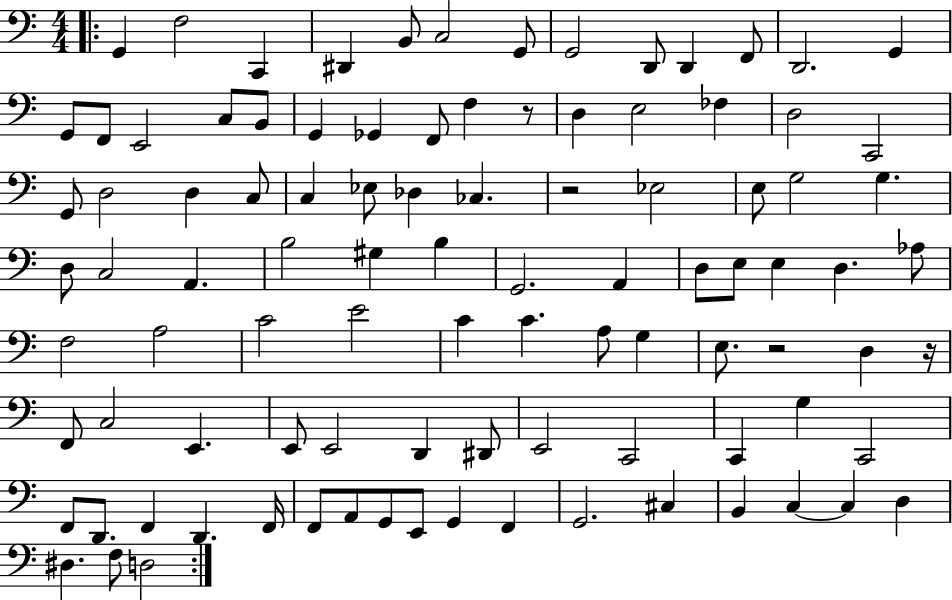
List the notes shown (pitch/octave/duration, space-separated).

G2/q F3/h C2/q D#2/q B2/e C3/h G2/e G2/h D2/e D2/q F2/e D2/h. G2/q G2/e F2/e E2/h C3/e B2/e G2/q Gb2/q F2/e F3/q R/e D3/q E3/h Fb3/q D3/h C2/h G2/e D3/h D3/q C3/e C3/q Eb3/e Db3/q Cb3/q. R/h Eb3/h E3/e G3/h G3/q. D3/e C3/h A2/q. B3/h G#3/q B3/q G2/h. A2/q D3/e E3/e E3/q D3/q. Ab3/e F3/h A3/h C4/h E4/h C4/q C4/q. A3/e G3/q E3/e. R/h D3/q R/s F2/e C3/h E2/q. E2/e E2/h D2/q D#2/e E2/h C2/h C2/q G3/q C2/h F2/e D2/e. F2/q D2/q. F2/s F2/e A2/e G2/e E2/e G2/q F2/q G2/h. C#3/q B2/q C3/q C3/q D3/q D#3/q. F3/e D3/h